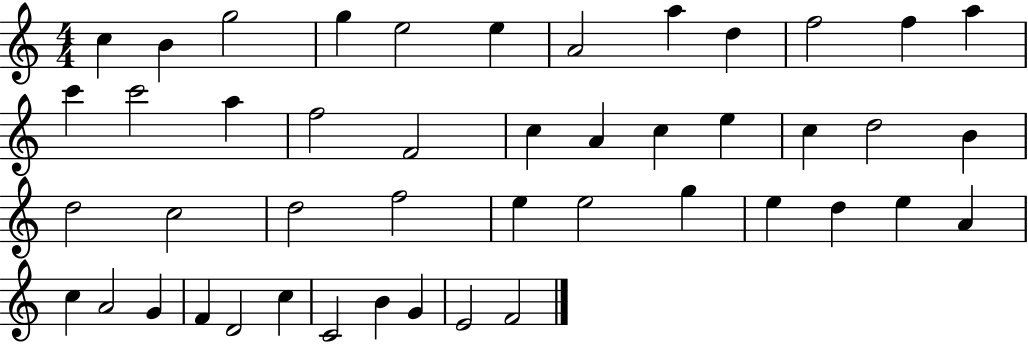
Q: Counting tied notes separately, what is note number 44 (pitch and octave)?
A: G4